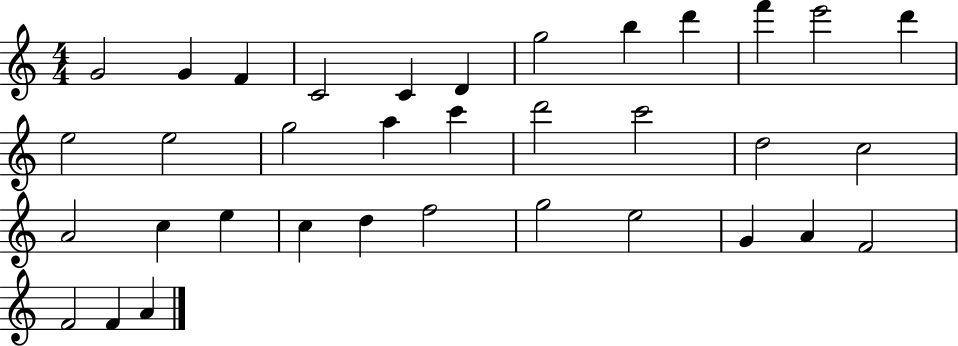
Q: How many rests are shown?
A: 0